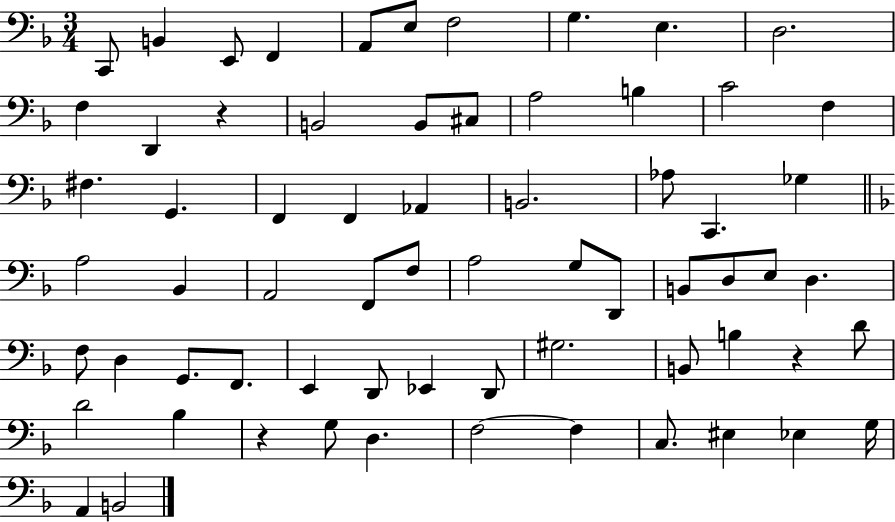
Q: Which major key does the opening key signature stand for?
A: F major